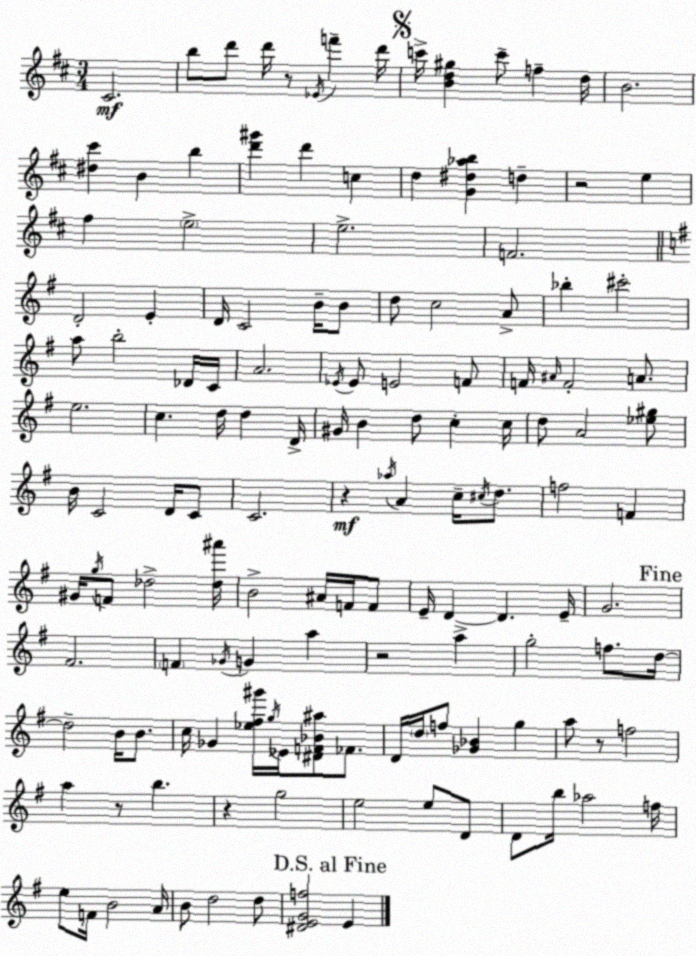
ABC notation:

X:1
T:
M:3/4
L:1/8
K:D
!mf!C6 | b d' d'/2 z {/_E/2} !tenuto!=f'2 d'/2 !segno!| !accent!=c'/2 [Bd^g]2 !tenuto!=c' !tenuto!=f2 d/2 | B6 |
[^dc']2 B2 b2 | [d'^g']2 d'2 =c2 | d2 [G^d_ab]2 !tenuto!=d2 | z4 e2 |
f2 !accent!e4 | !accent!e6 | =F6 ||
K:G
.D4 .E2 | D/2 C4 !tenuto!B/2 B | d c4 !accent!A | ._b2 .^c'4 |
a .b4 _D/2 C/2 | A6 | {/_E/2} _E =E4 =F | =F/2 {^A/2} .=F4 =A3/2 |
e6 | c3 d/2 d2 !accent!D/2 | ^G/2 B2 d .c2 c/2 | d A4 [_e^g] |
B/2 C4 D/2 C | C6 | !mf!z2 {/_a/2} =A2 !tenuto!c/2 {/^c/2} d3/2 | =f4 =F2 |
^G/2 {/=g/2} =F !accent!_d4 [_d^a']/2 | !accent!B4 ^A/2 =F/2 =F | !tenuto!E/2 D2- D3 !tenuto!E/2 | G6 "^Fine"|
F6 | =F2 {/_G/2} =G2 a2 | z4 !accent!a2 | .g4 =f3/2 d/2- |
!tenuto!d4 B/2 B3/2 | c/2 _G2 [_ef^g']/2 {/=g/2} _E/2 [^D=F_B^a] _F3/2 | D/2 d/2 =f [_G_B]2 =g2 | a z =f4 |
a2 z b3 | z2 g4 | e4 e D | D b/2 _a4 =f/2 |
e =F/2 B4 A/2 | B d4 d | [^DEG=f]4 E2 "^D.S. al Fine"|]